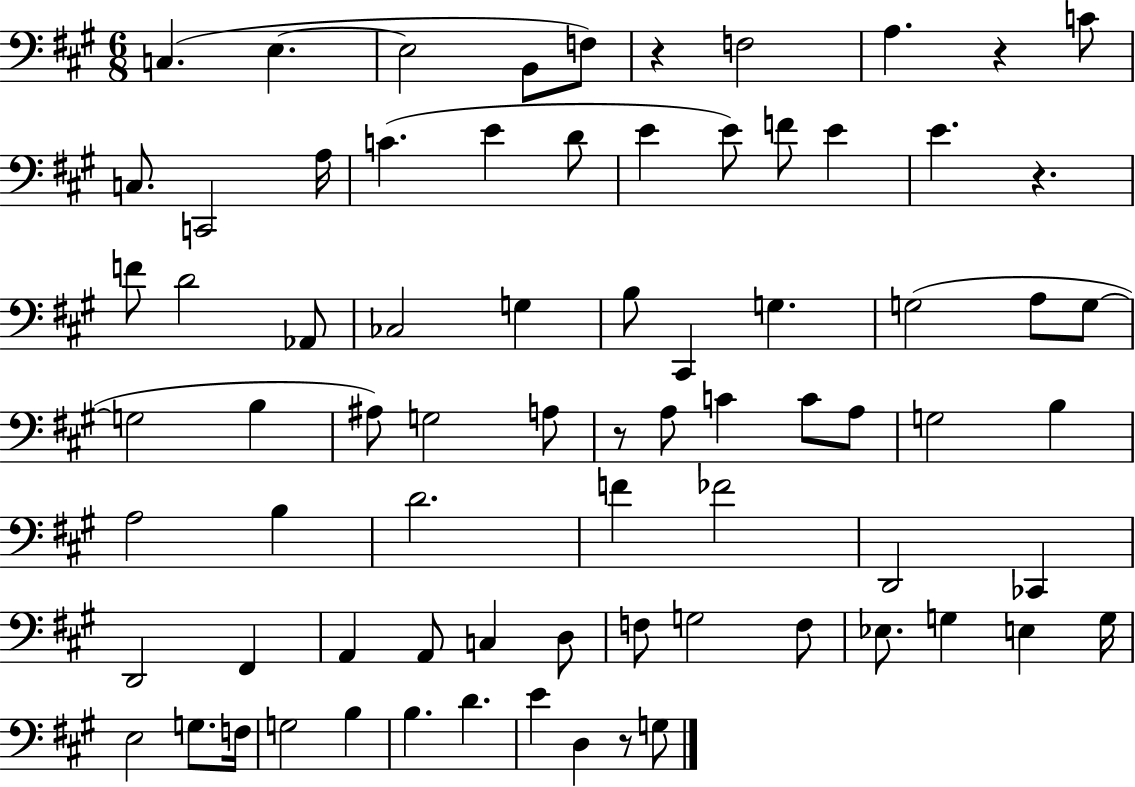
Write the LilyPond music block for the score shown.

{
  \clef bass
  \numericTimeSignature
  \time 6/8
  \key a \major
  c4.( e4.~ | e2 b,8 f8) | r4 f2 | a4. r4 c'8 | \break c8. c,2 a16 | c'4.( e'4 d'8 | e'4 e'8) f'8 e'4 | e'4. r4. | \break f'8 d'2 aes,8 | ces2 g4 | b8 cis,4 g4. | g2( a8 g8~ | \break g2 b4 | ais8) g2 a8 | r8 a8 c'4 c'8 a8 | g2 b4 | \break a2 b4 | d'2. | f'4 fes'2 | d,2 ces,4 | \break d,2 fis,4 | a,4 a,8 c4 d8 | f8 g2 f8 | ees8. g4 e4 g16 | \break e2 g8. f16 | g2 b4 | b4. d'4. | e'4 d4 r8 g8 | \break \bar "|."
}